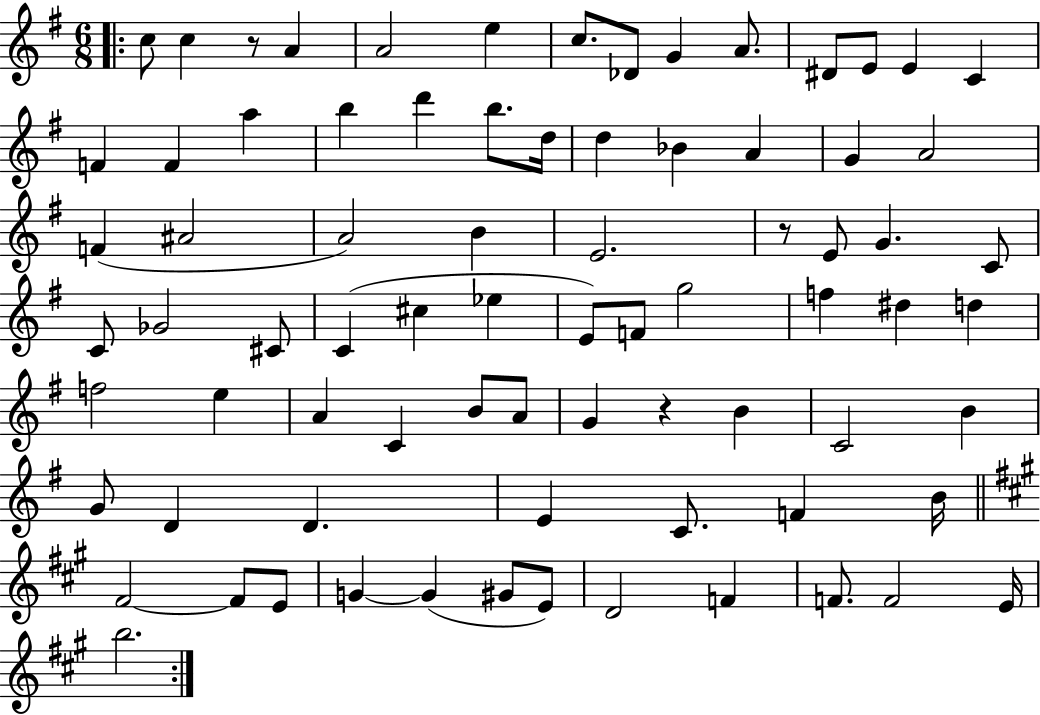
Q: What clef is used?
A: treble